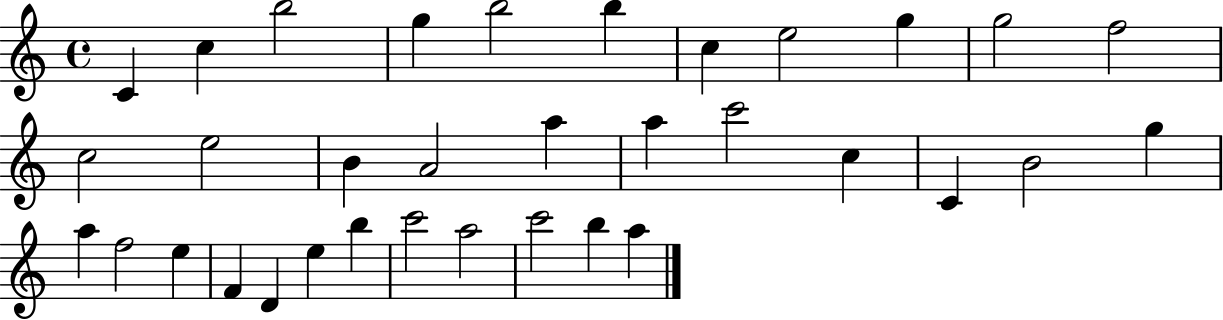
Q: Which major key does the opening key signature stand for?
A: C major